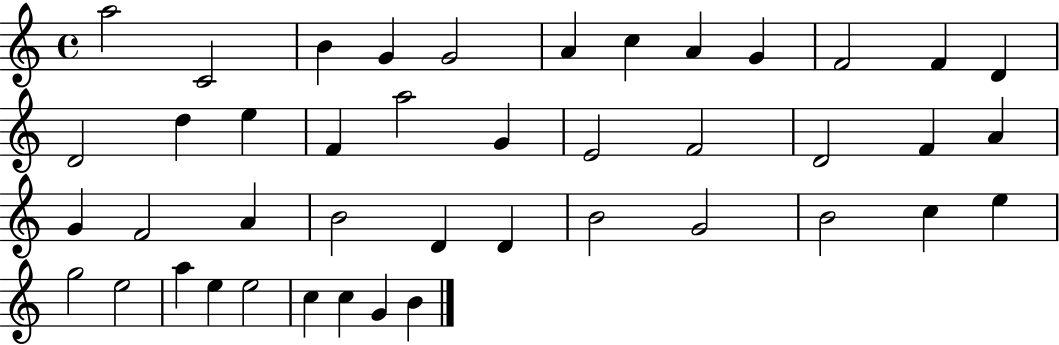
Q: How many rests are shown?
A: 0